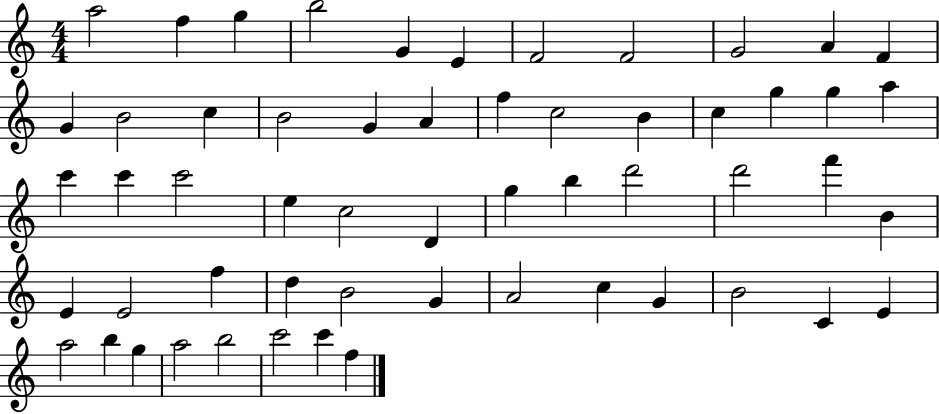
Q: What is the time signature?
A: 4/4